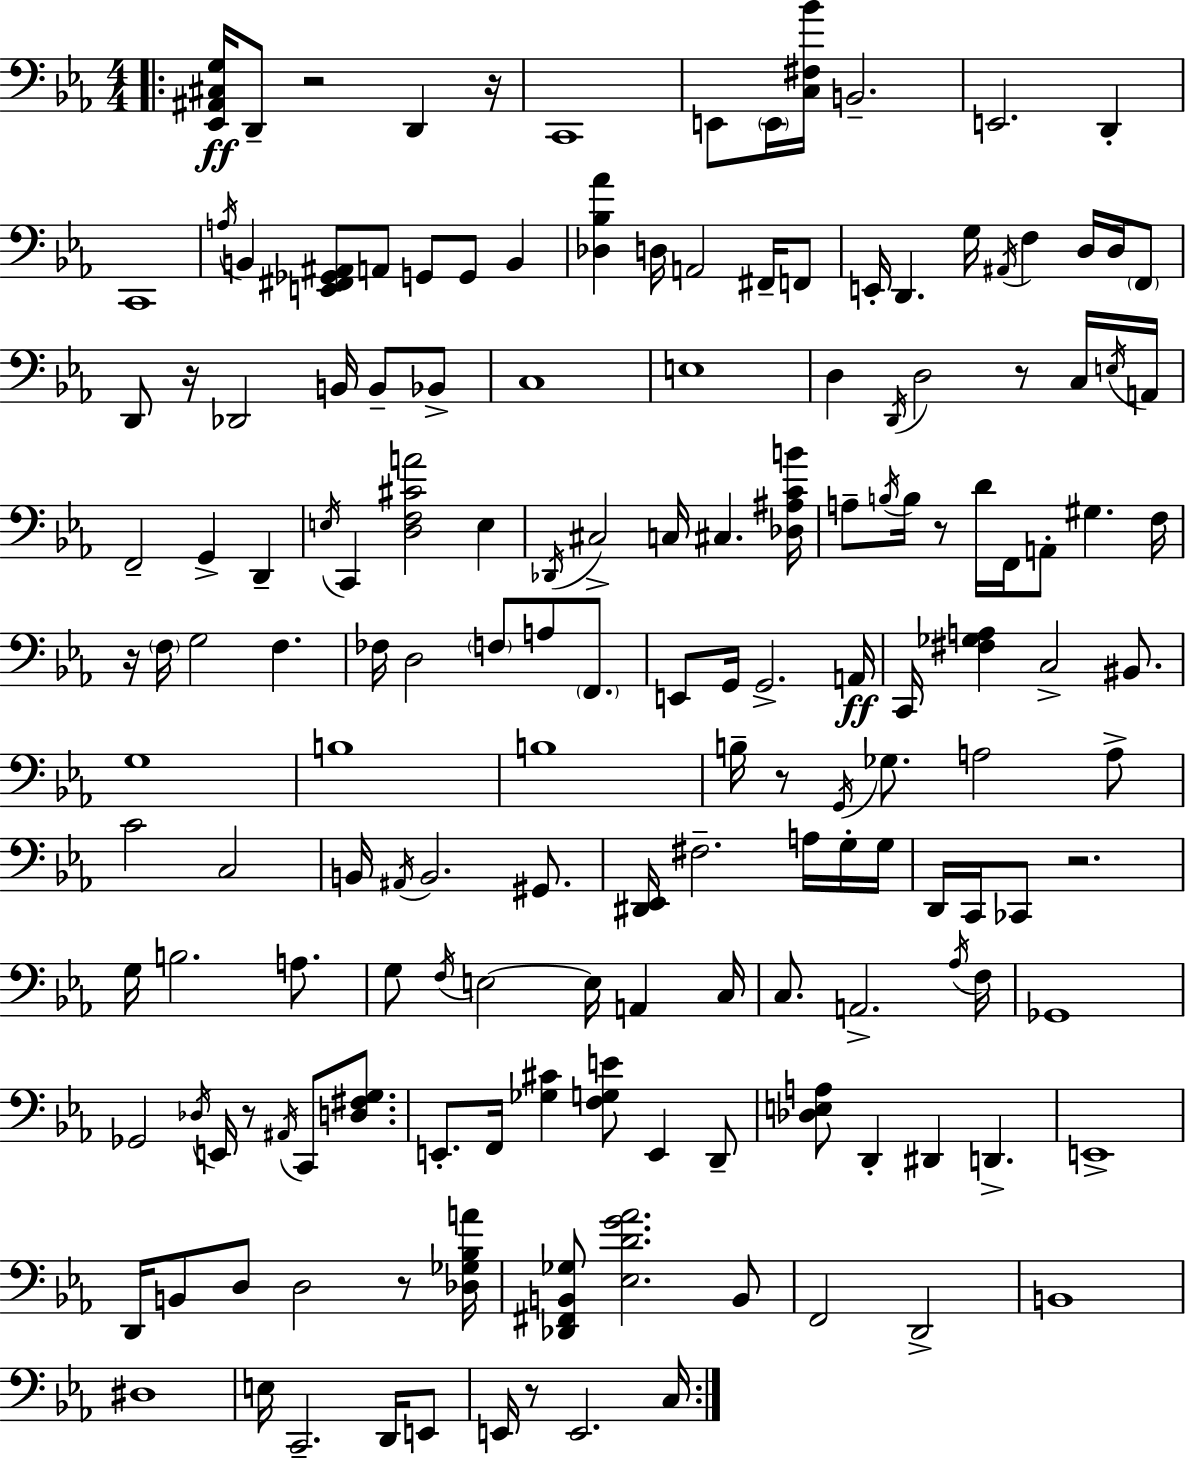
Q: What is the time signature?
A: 4/4